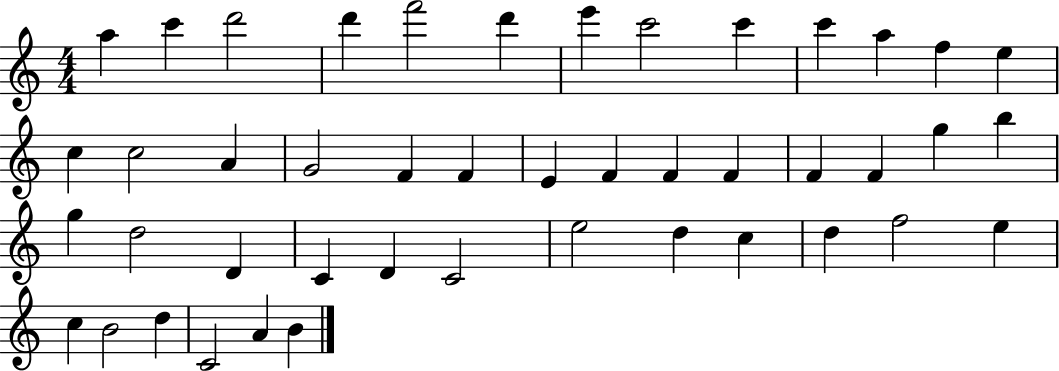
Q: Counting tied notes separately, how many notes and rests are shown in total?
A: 45